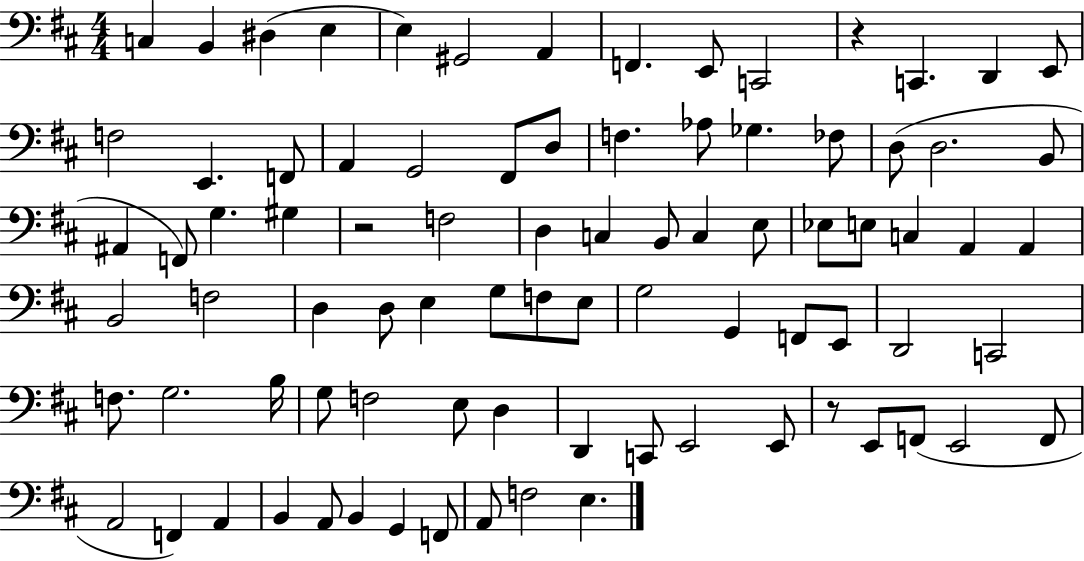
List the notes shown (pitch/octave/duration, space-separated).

C3/q B2/q D#3/q E3/q E3/q G#2/h A2/q F2/q. E2/e C2/h R/q C2/q. D2/q E2/e F3/h E2/q. F2/e A2/q G2/h F#2/e D3/e F3/q. Ab3/e Gb3/q. Fb3/e D3/e D3/h. B2/e A#2/q F2/e G3/q. G#3/q R/h F3/h D3/q C3/q B2/e C3/q E3/e Eb3/e E3/e C3/q A2/q A2/q B2/h F3/h D3/q D3/e E3/q G3/e F3/e E3/e G3/h G2/q F2/e E2/e D2/h C2/h F3/e. G3/h. B3/s G3/e F3/h E3/e D3/q D2/q C2/e E2/h E2/e R/e E2/e F2/e E2/h F2/e A2/h F2/q A2/q B2/q A2/e B2/q G2/q F2/e A2/e F3/h E3/q.